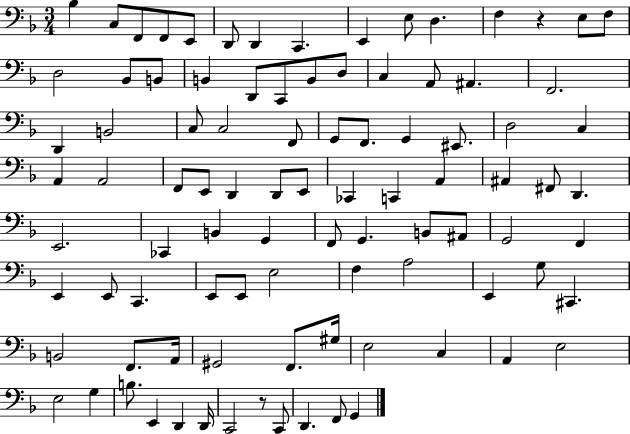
Bb3/q C3/e F2/e F2/e E2/e D2/e D2/q C2/q. E2/q E3/e D3/q. F3/q R/q E3/e F3/e D3/h Bb2/e B2/e B2/q D2/e C2/e B2/e D3/e C3/q A2/e A#2/q. F2/h. D2/q B2/h C3/e C3/h F2/e G2/e F2/e. G2/q E#2/e. D3/h C3/q A2/q A2/h F2/e E2/e D2/q D2/e E2/e Cb2/q C2/q A2/q A#2/q F#2/e D2/q. E2/h. Cb2/q B2/q G2/q F2/e G2/q. B2/e A#2/e G2/h F2/q E2/q E2/e C2/q. E2/e E2/e E3/h F3/q A3/h E2/q G3/e C#2/q. B2/h F2/e. A2/s G#2/h F2/e. G#3/s E3/h C3/q A2/q E3/h E3/h G3/q B3/e. E2/q D2/q D2/s C2/h R/e C2/e D2/q. F2/e G2/q